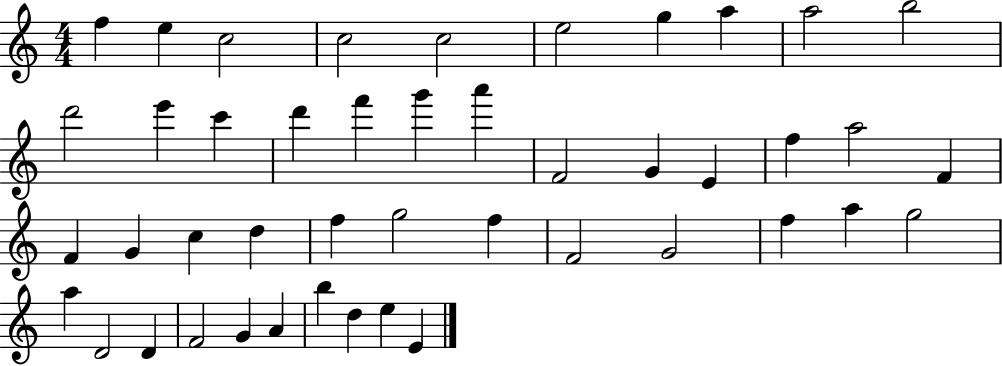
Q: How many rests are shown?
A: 0